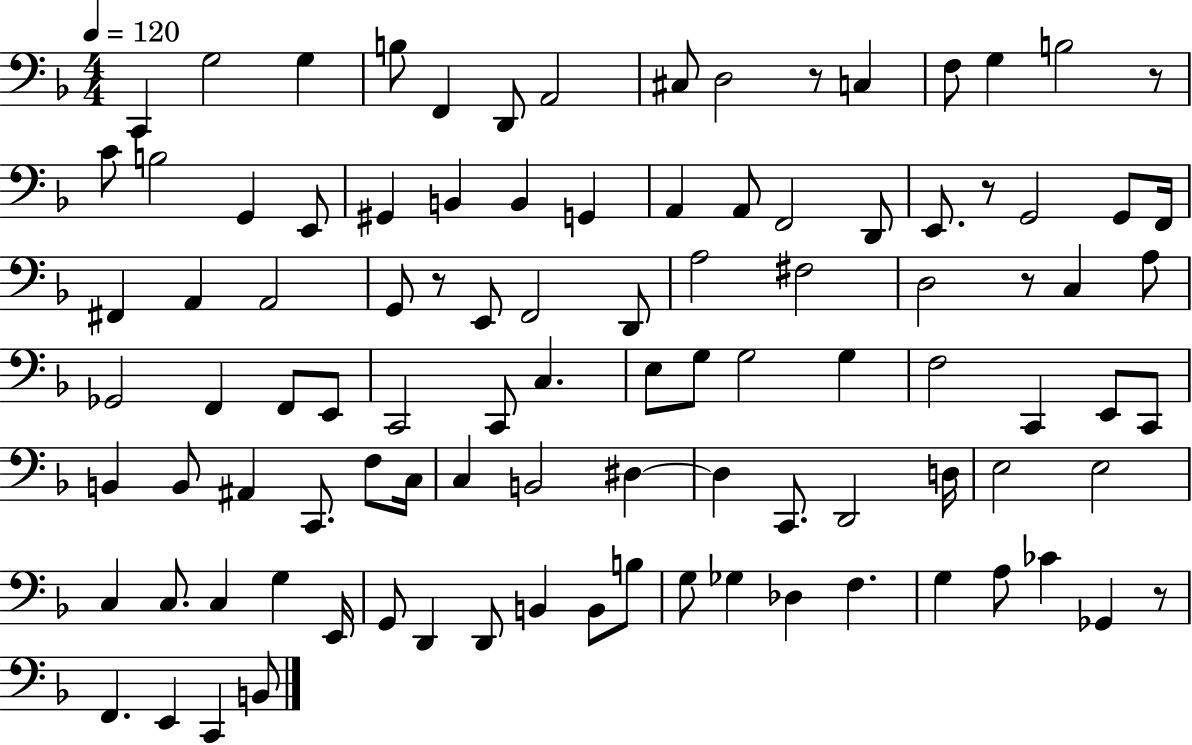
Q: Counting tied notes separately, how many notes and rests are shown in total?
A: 100